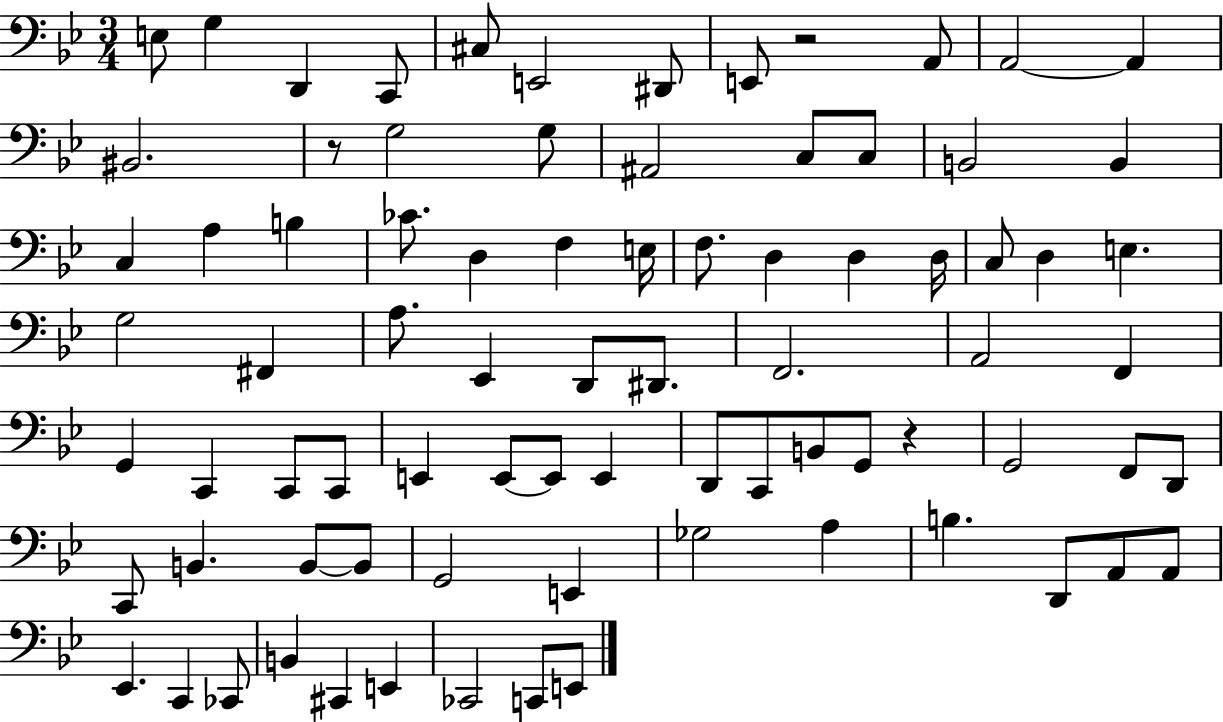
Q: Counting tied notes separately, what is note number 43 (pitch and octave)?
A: G2